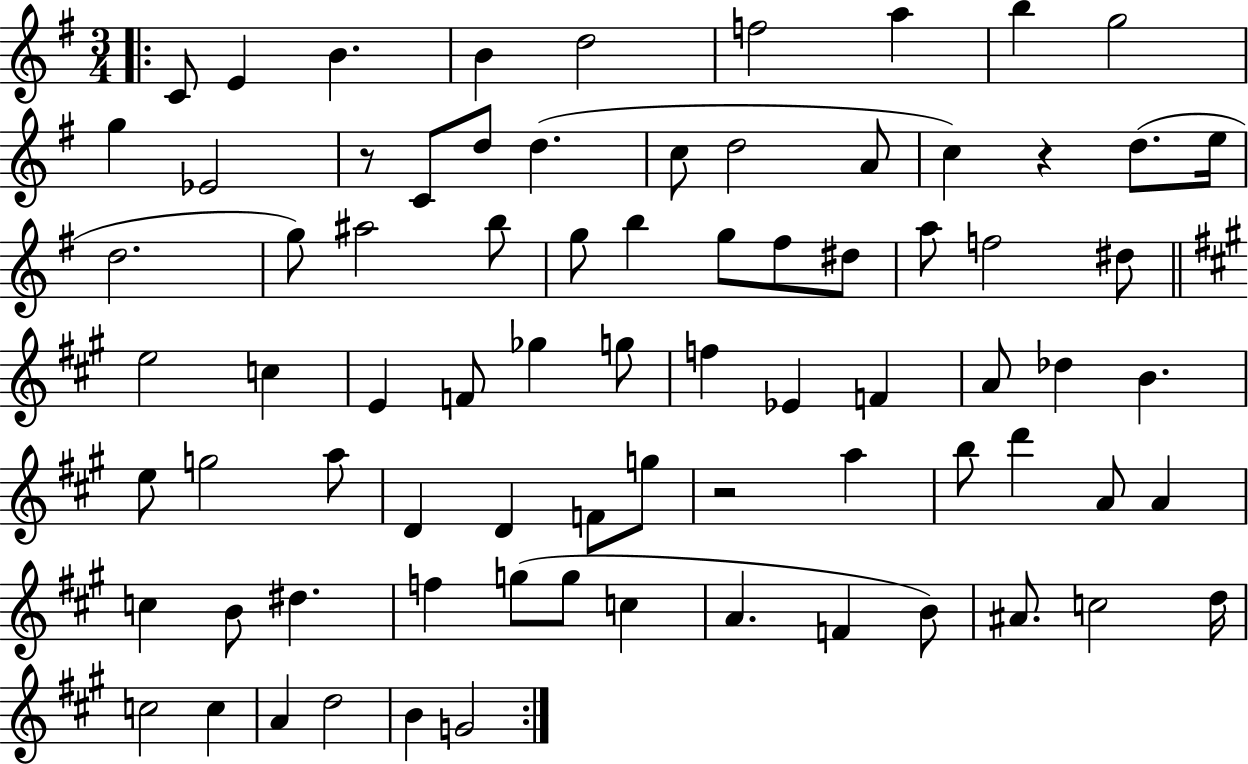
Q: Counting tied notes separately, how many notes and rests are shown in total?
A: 78